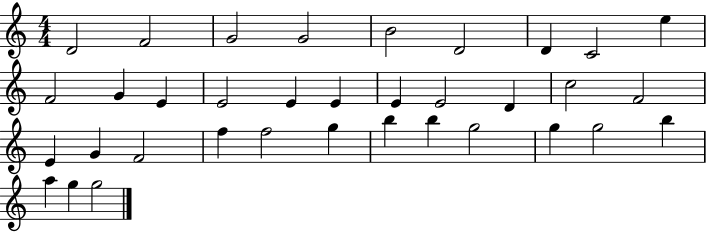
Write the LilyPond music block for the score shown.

{
  \clef treble
  \numericTimeSignature
  \time 4/4
  \key c \major
  d'2 f'2 | g'2 g'2 | b'2 d'2 | d'4 c'2 e''4 | \break f'2 g'4 e'4 | e'2 e'4 e'4 | e'4 e'2 d'4 | c''2 f'2 | \break e'4 g'4 f'2 | f''4 f''2 g''4 | b''4 b''4 g''2 | g''4 g''2 b''4 | \break a''4 g''4 g''2 | \bar "|."
}